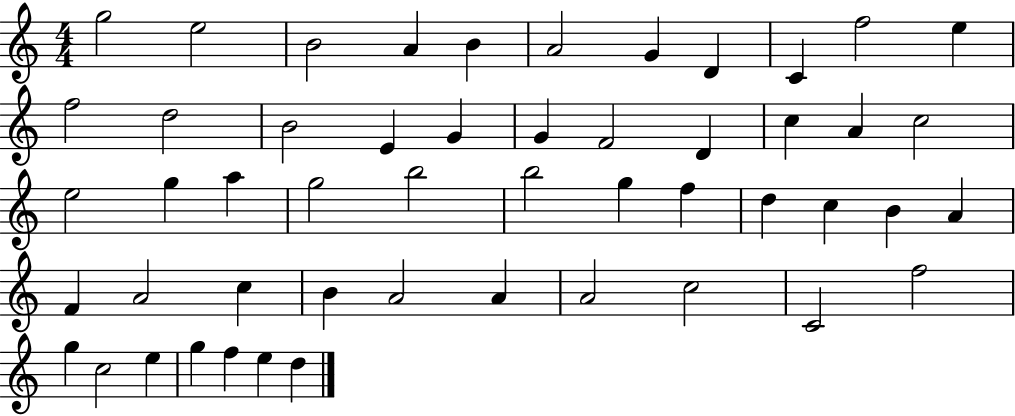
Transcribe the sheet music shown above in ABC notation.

X:1
T:
M:4/4
L:1/8
K:C
g4 e4 | B4 A2 B2 | A4 G2 D2 | C2 f4 e2 |
f4 d4 | B4 E2 G2 | G2 F4 D2 | c2 A2 c4 |
e4 g2 a2 | g4 b4 | b4 g2 f2 | d2 c2 B2 A2 |
F2 A4 c2 | B2 A4 A2 | A4 c4 | C4 f4 |
g2 c4 e2 | g2 f2 e2 d2 |]